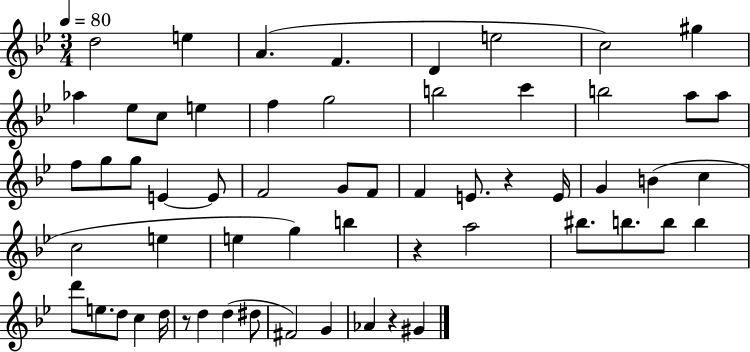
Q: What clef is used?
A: treble